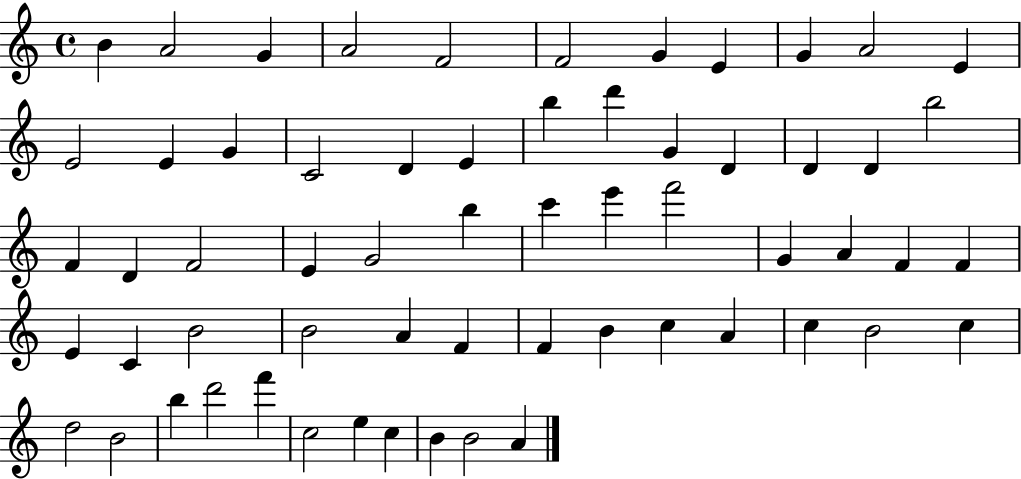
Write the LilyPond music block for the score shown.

{
  \clef treble
  \time 4/4
  \defaultTimeSignature
  \key c \major
  b'4 a'2 g'4 | a'2 f'2 | f'2 g'4 e'4 | g'4 a'2 e'4 | \break e'2 e'4 g'4 | c'2 d'4 e'4 | b''4 d'''4 g'4 d'4 | d'4 d'4 b''2 | \break f'4 d'4 f'2 | e'4 g'2 b''4 | c'''4 e'''4 f'''2 | g'4 a'4 f'4 f'4 | \break e'4 c'4 b'2 | b'2 a'4 f'4 | f'4 b'4 c''4 a'4 | c''4 b'2 c''4 | \break d''2 b'2 | b''4 d'''2 f'''4 | c''2 e''4 c''4 | b'4 b'2 a'4 | \break \bar "|."
}